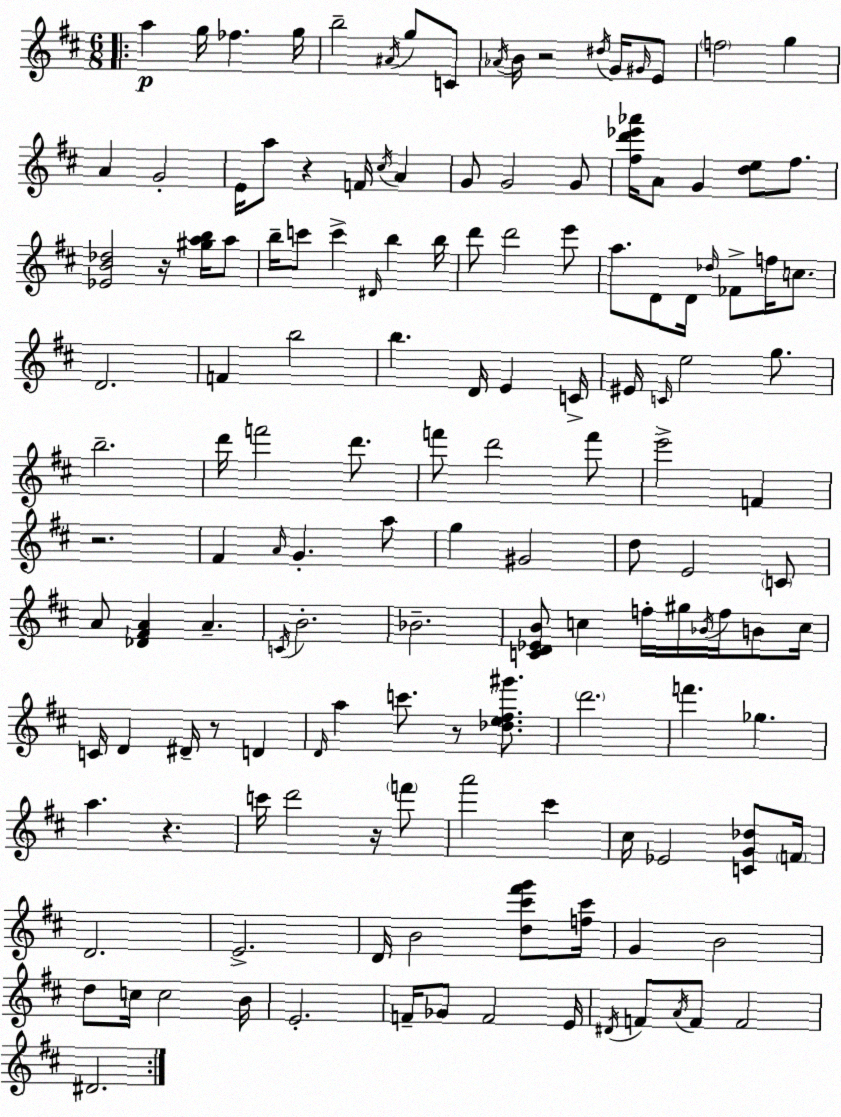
X:1
T:
M:6/8
L:1/8
K:D
|: !p!a2 g/2 _f3 g/2 | !tenuto!b4 {/^A/2} g =C | {/_A/2} B/2 z4 {/^d/2} G/2 {^G/2} E | =f4 g2 |
A2 .G4 | E/2 a z2 =F/2 {/c/2} A2 | G G4 G | [fd'_e'_a']/2 =A G2 [d=e] f3/2 |
[_EB_d]4 z/2 [^gab]/2 a | !tenuto!b/2 =c' !accent!=c'2 {^D/2} b2 b/2 | d' d'4 e' | a3/2 D D/2 {_d/2} !accent!_F =f/2 =c3/2 |
D6 | =F2 b4 | b3 D/2 E2 !accent!=C/2 | ^E/2 {=C/2} =e4 g3/2 |
!tenuto!b6 | d'/2 =f'4 d'3/2 | =f' d'4 =f' | !accent!e'4 =F2 |
z6 | F2 {A/2} .G3 a | g2 ^G4 | d E4 =C |
A [_DFA]2 !tenuto!A3 | {/=C/2} .B6 | !tenuto!_B6 | [=CD_EB] =c2 .=f/2 ^g/2 {/_B/2} =f/2 =B =c/2 |
=C/2 D2 !tenuto!^D/2 z =D2 | {D/2} a2 =c'3/2 z [_def^g']3/2 | d'6 | =f'3 _g3 |
a3 z3 | =c'/2 d'4 z/2 =f' | a'4 c'2 | c/2 _E4 [=CG_d] =F/2 |
D6 | !accent!E6 | D/2 B4 [dc'f'g'] [=fc']/2 | G2 B4 |
d =c/2 =c4 B/2 | .E6 | !tenuto!=F/2 _G =F4 E/2 | {/^D/2} =F {/A/2} =F =F4 |
^D6 :|